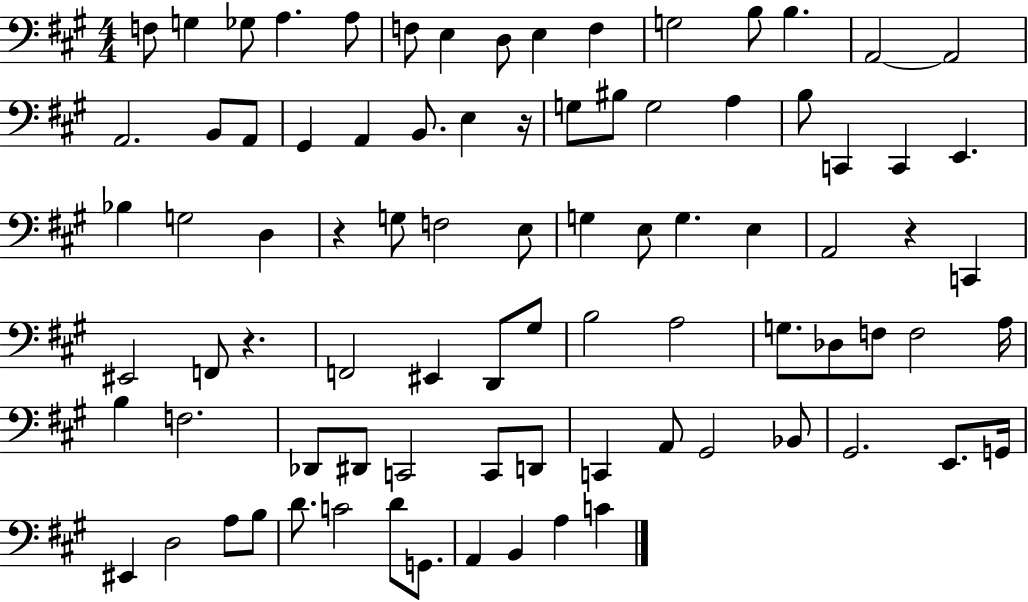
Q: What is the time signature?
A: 4/4